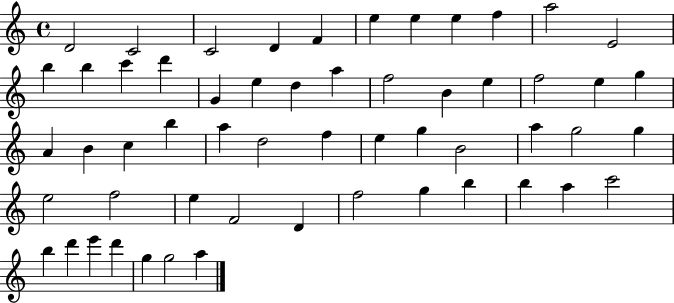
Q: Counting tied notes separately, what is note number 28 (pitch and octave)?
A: C5